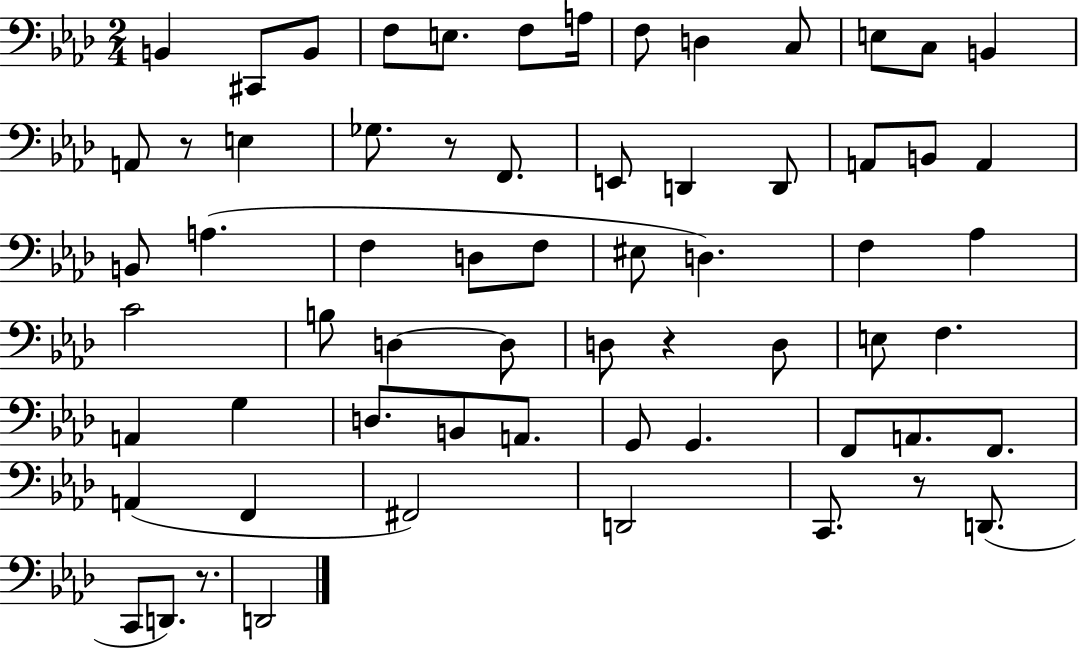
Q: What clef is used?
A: bass